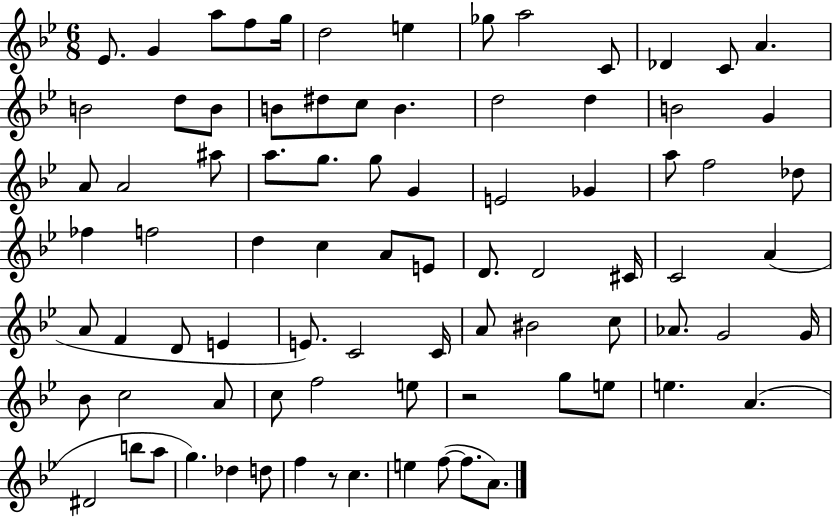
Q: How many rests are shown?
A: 2